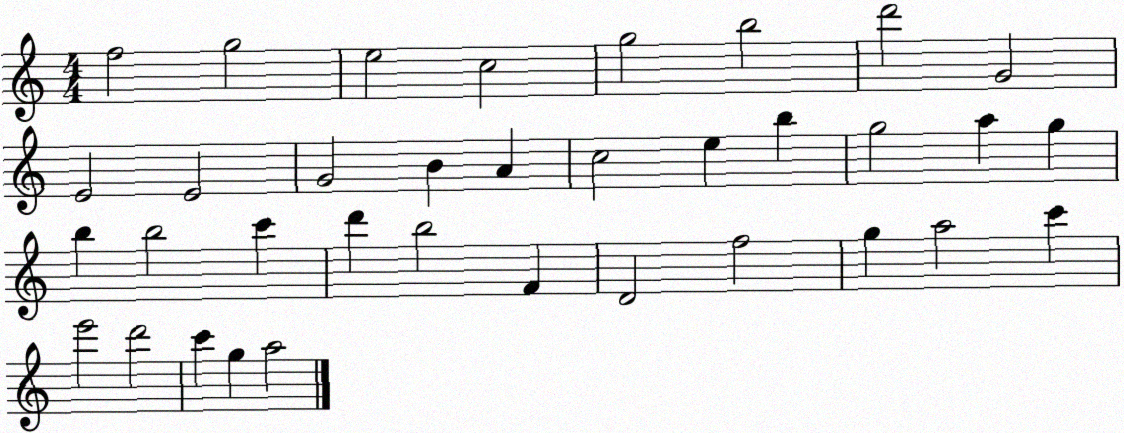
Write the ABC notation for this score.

X:1
T:
M:4/4
L:1/8
K:C
f4 g4 | e4 c4 | g4 b4 | d'4 G4 |
E4 E4 | G4 B2 A2 | c4 e2 b2 | g4 a2 g2 |
b2 b4 c'2 | d'2 b4 F2 | D4 f4 | g2 a4 c'2 |
e'4 d'4 | c'2 g2 a4 |]